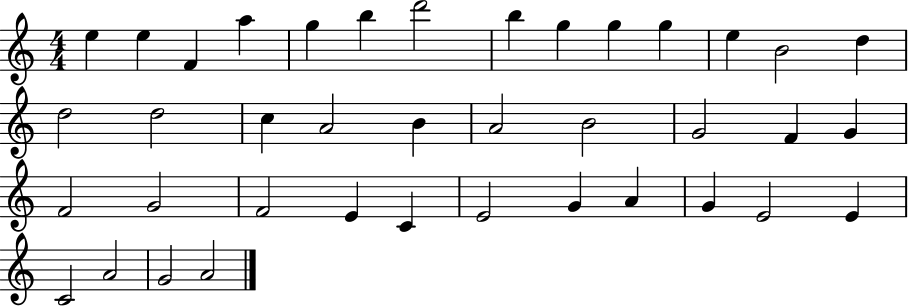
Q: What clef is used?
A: treble